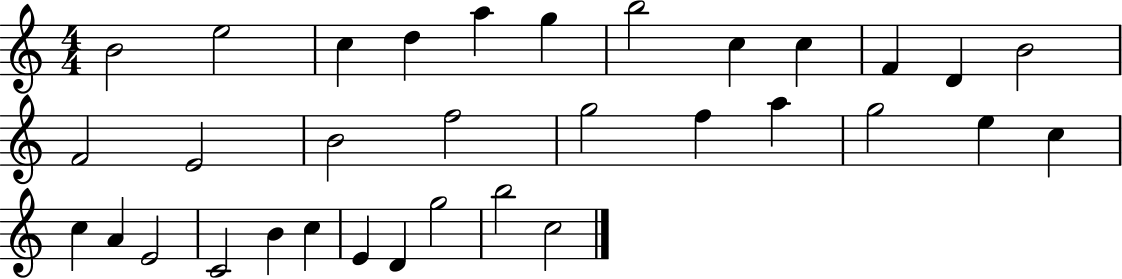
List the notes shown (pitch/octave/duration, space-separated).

B4/h E5/h C5/q D5/q A5/q G5/q B5/h C5/q C5/q F4/q D4/q B4/h F4/h E4/h B4/h F5/h G5/h F5/q A5/q G5/h E5/q C5/q C5/q A4/q E4/h C4/h B4/q C5/q E4/q D4/q G5/h B5/h C5/h